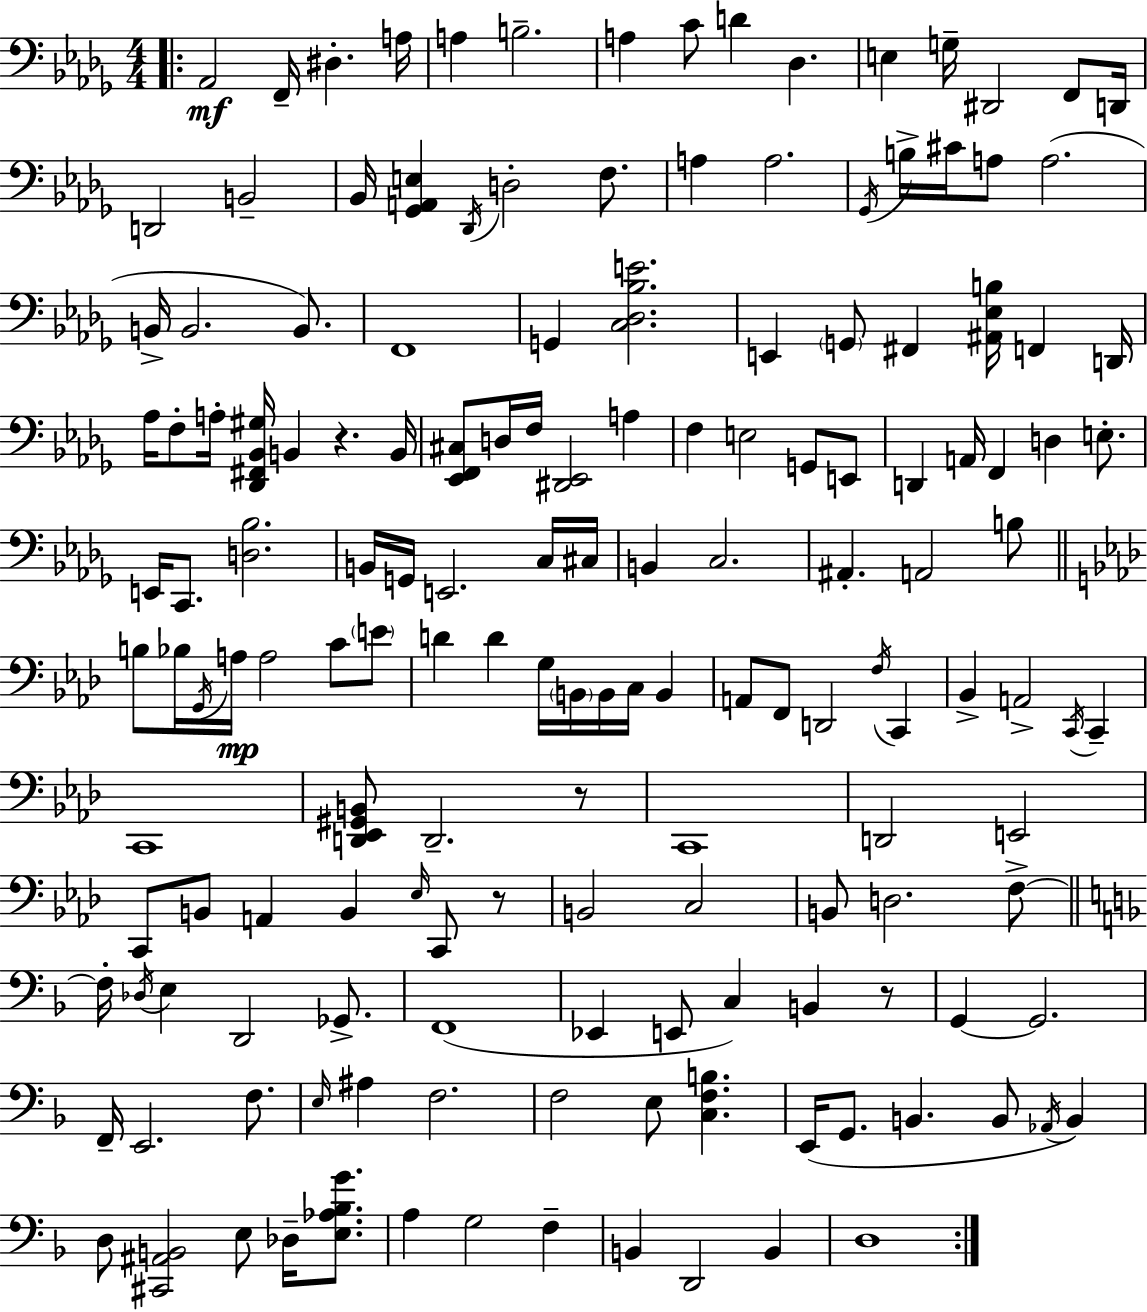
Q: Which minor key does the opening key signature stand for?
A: Bb minor